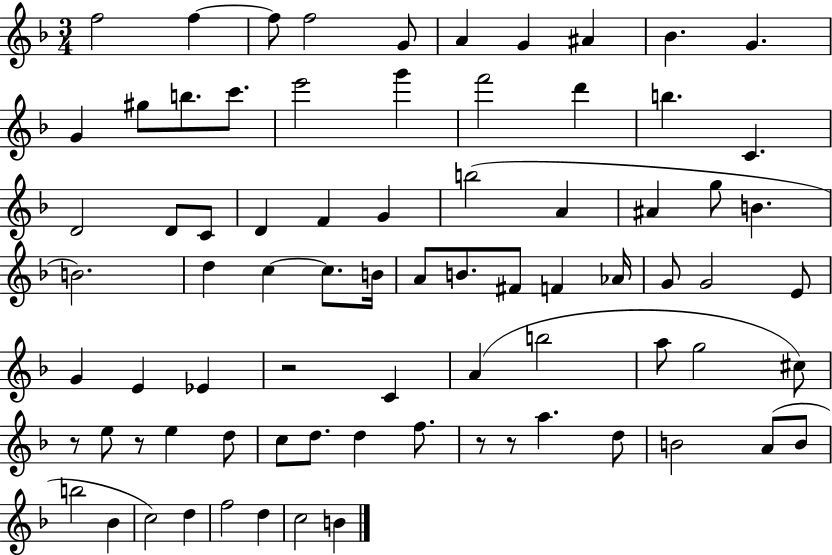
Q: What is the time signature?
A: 3/4